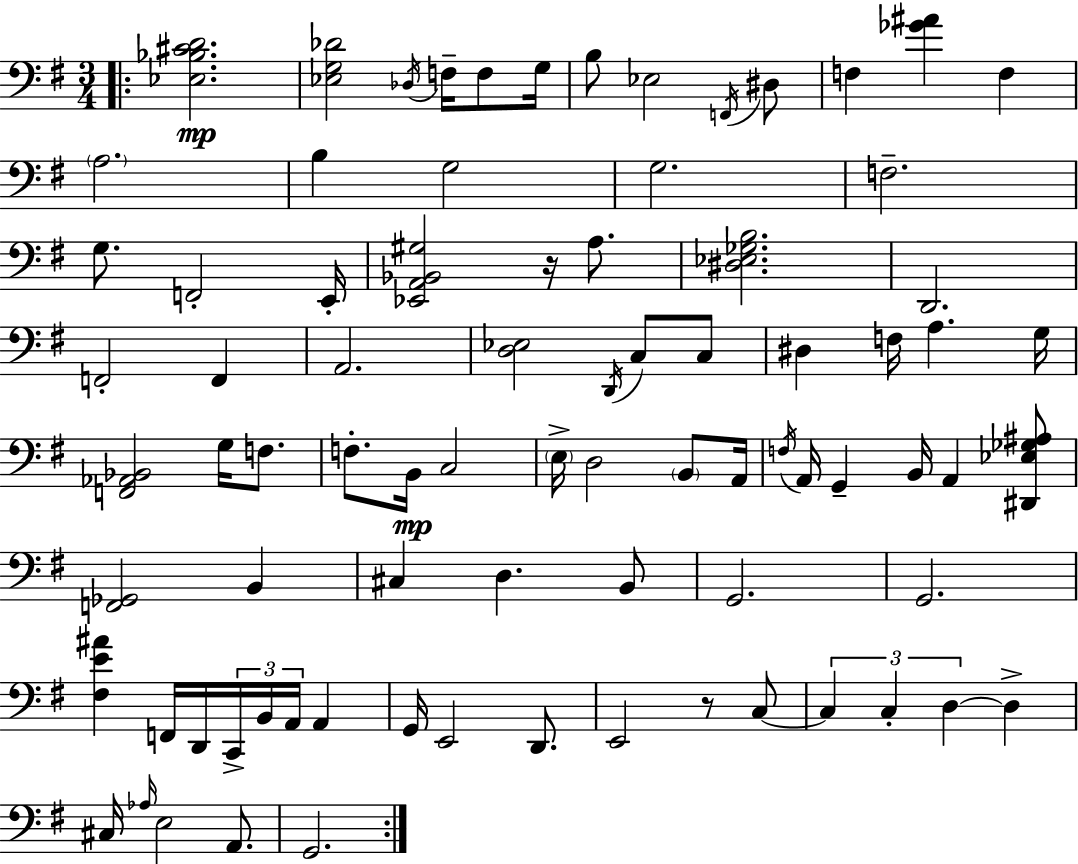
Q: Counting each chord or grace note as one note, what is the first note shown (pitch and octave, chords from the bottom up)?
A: [Eb3,Bb3,C#4,D4]